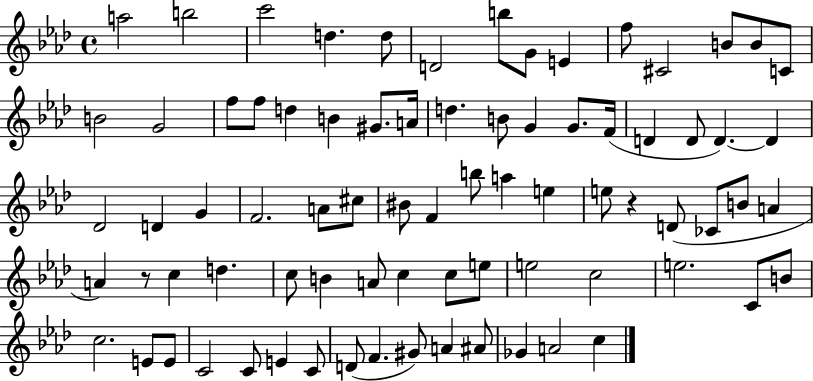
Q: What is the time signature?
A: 4/4